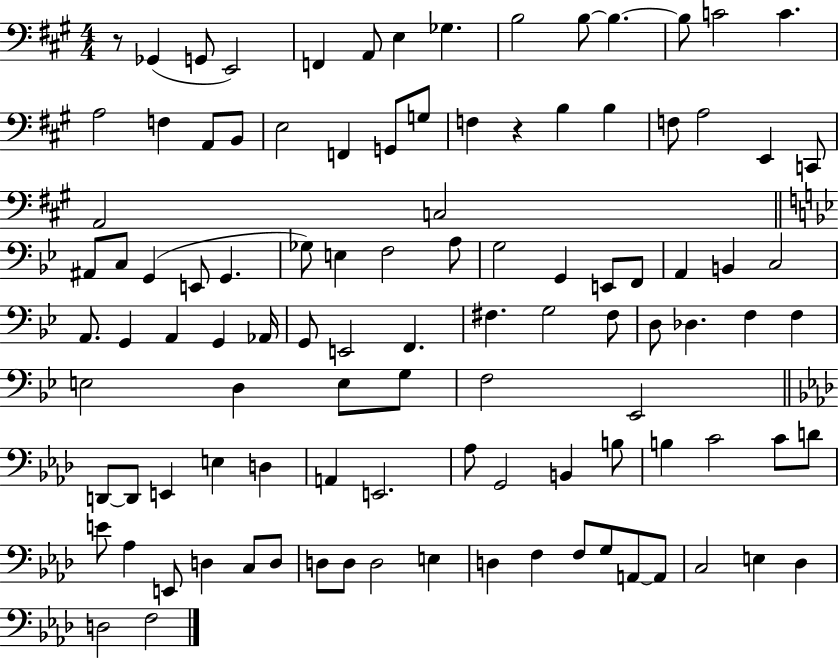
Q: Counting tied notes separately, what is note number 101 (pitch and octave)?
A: Db3